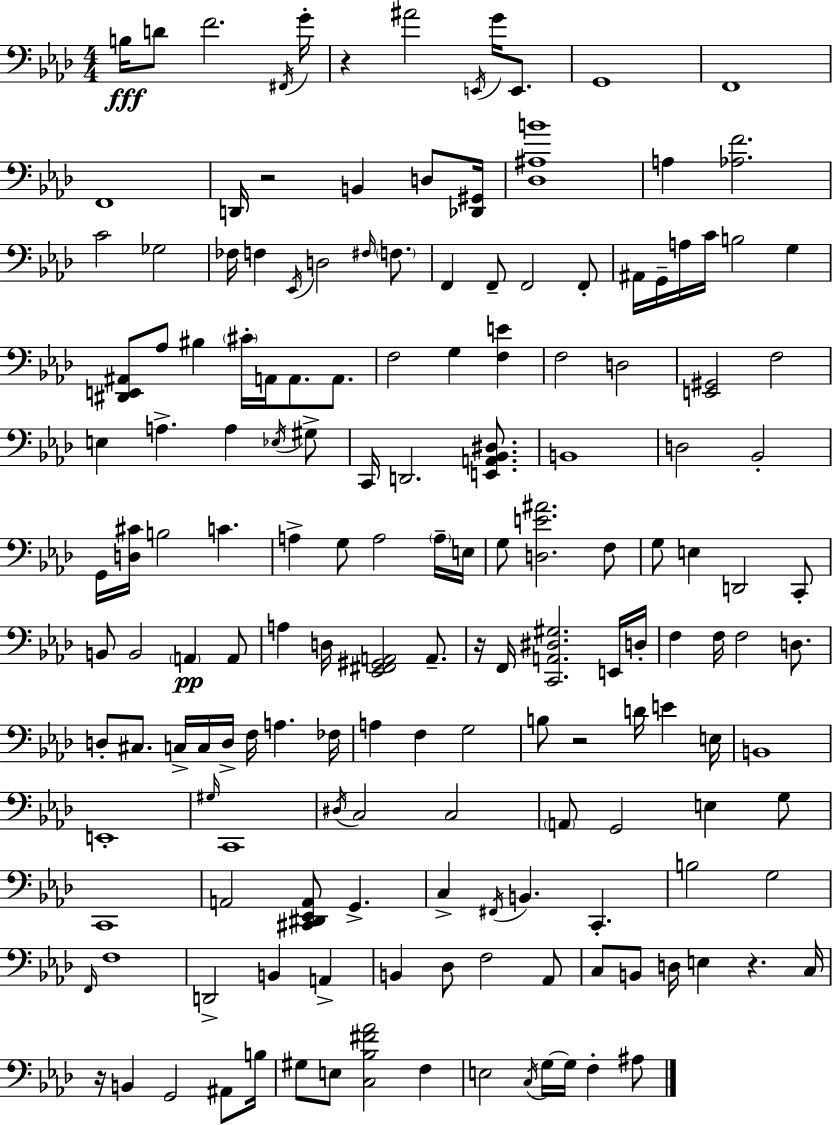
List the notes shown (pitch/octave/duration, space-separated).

B3/s D4/e F4/h. {F#2/s} G4/s R/q A#4/h {E2/s} G4/s E2/e. G2/w F2/w F2/w D2/s R/h B2/q D3/e [Db2,G#2]/s [Db3,A#3,B4]/w A3/q [Ab3,F4]/h. C4/h Gb3/h Fb3/s F3/q {Eb2/s} D3/h {F#3/s} F3/e. F2/q F2/e F2/h F2/e A#2/s G2/s A3/s C4/s B3/h G3/q [D#2,E2,A#2]/e Ab3/e B#3/q C#4/s A2/s A2/e. A2/e. F3/h G3/q [F3,E4]/q F3/h D3/h [E2,G#2]/h F3/h E3/q A3/q. A3/q {Eb3/s} G#3/e C2/s D2/h. [E2,A2,Bb2,D#3]/e. B2/w D3/h Bb2/h G2/s [D3,C#4]/s B3/h C4/q. A3/q G3/e A3/h A3/s E3/s G3/e [D3,E4,A#4]/h. F3/e G3/e E3/q D2/h C2/e B2/e B2/h A2/q A2/e A3/q D3/s [Eb2,F#2,G#2,A2]/h A2/e. R/s F2/s [C2,A2,D#3,G#3]/h. E2/s D3/s F3/q F3/s F3/h D3/e. D3/e C#3/e. C3/s C3/s D3/s F3/s A3/q. Fb3/s A3/q F3/q G3/h B3/e R/h D4/s E4/q E3/s B2/w E2/w {G#3/s} C2/w {D#3/s} C3/h C3/h A2/e G2/h E3/q G3/e C2/w A2/h [C#2,D#2,Eb2,A2]/e G2/q. C3/q {F#2/s} B2/q. C2/q. B3/h G3/h {F2/s} F3/w D2/h B2/q A2/q B2/q Db3/e F3/h Ab2/e C3/e B2/e D3/s E3/q R/q. C3/s R/s B2/q G2/h A#2/e B3/s G#3/e E3/e [C3,Bb3,F#4,Ab4]/h F3/q E3/h {C3/s} G3/s G3/s F3/q A#3/e